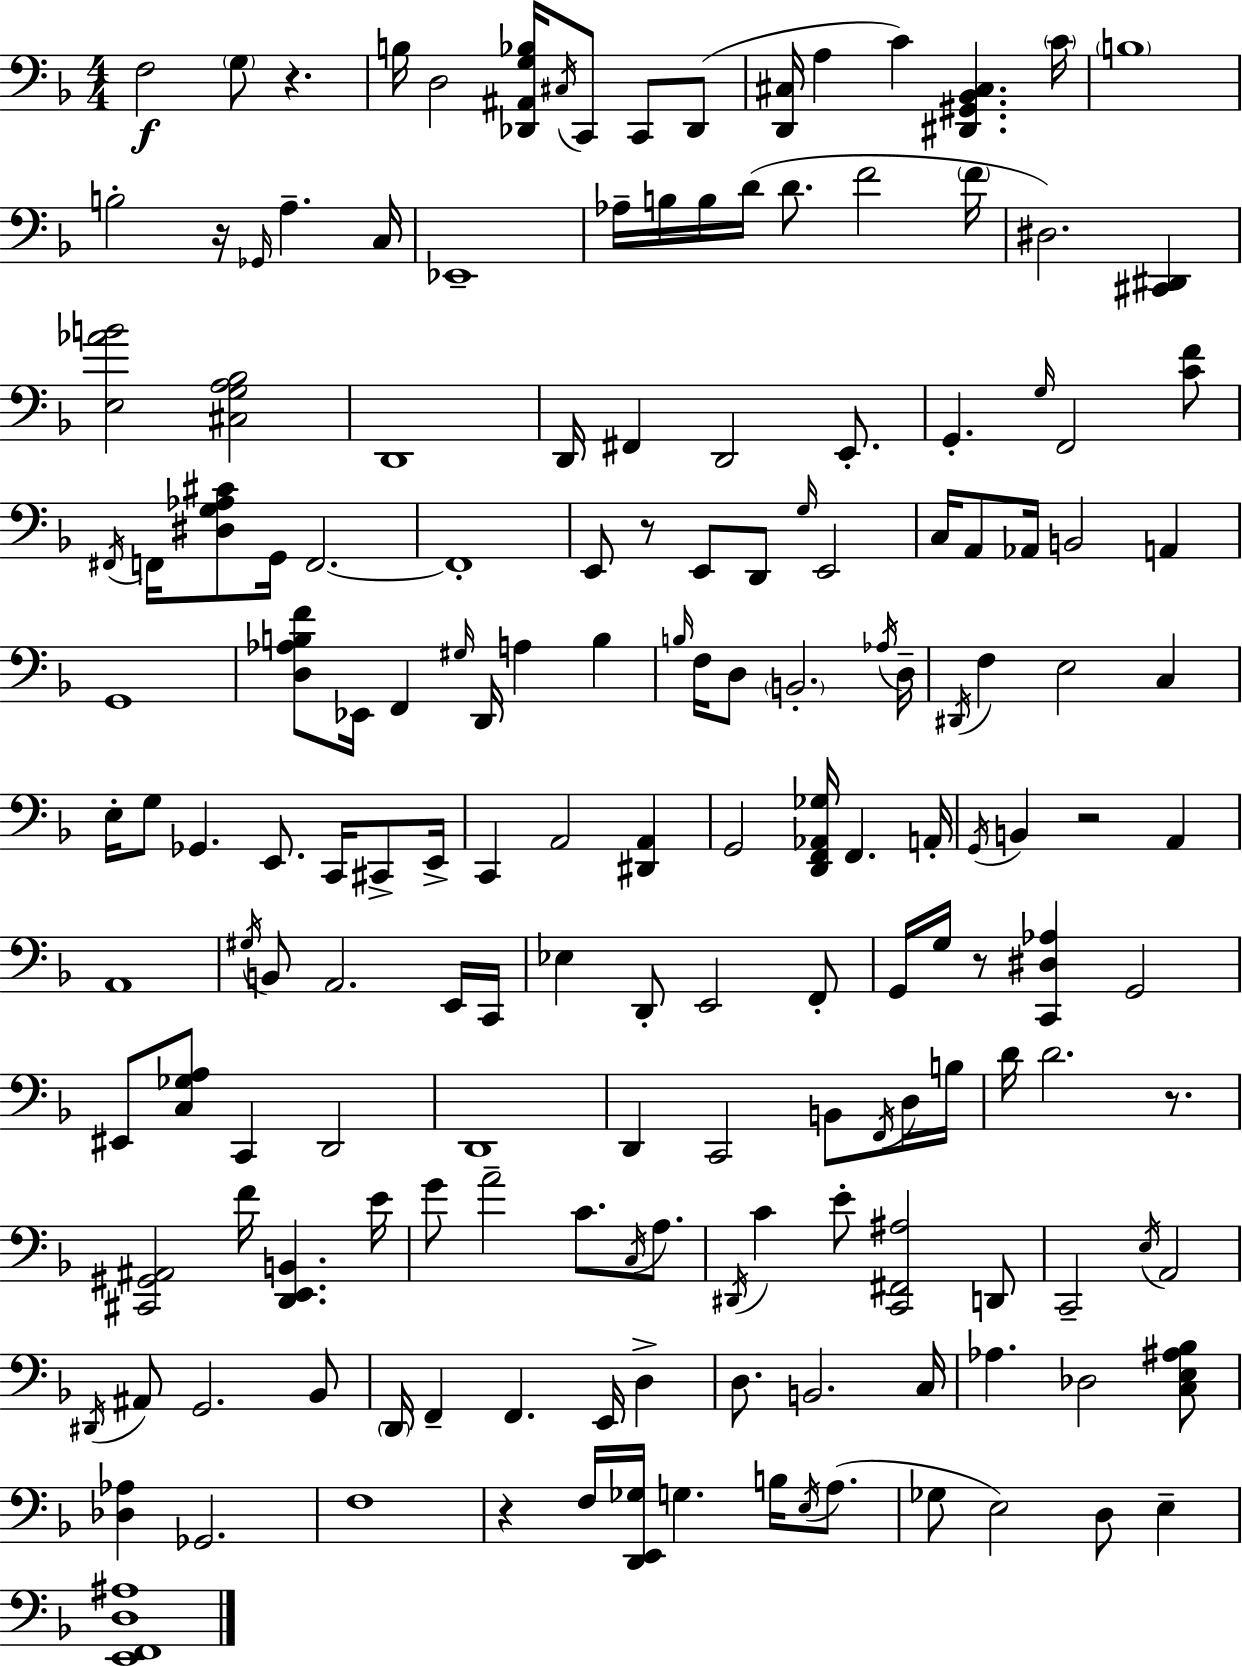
{
  \clef bass
  \numericTimeSignature
  \time 4/4
  \key d \minor
  f2\f \parenthesize g8 r4. | b16 d2 <des, ais, g bes>16 \acciaccatura { cis16 } c,8 c,8 des,8( | <d, cis>16 a4 c'4) <dis, gis, bes, cis>4. \parenthesize c'16 | \parenthesize b1 | \break b2-. r16 \grace { ges,16 } a4.-- c16 | ees,1-- | aes16-- b16 b16 d'16( d'8. f'2 \parenthesize f'16 | dis2.) <cis, dis,>4 | \break <e aes' b'>2 <cis g a bes>2 | d,1 | d,16 fis,4 d,2 e,8.-. | g,4.-. \grace { g16 } f,2 <c' f'>8 | \break \acciaccatura { fis,16 } f,16 <dis g aes cis'>8 g,16 f,2.~ | f,1-. | e,8 r8 e,8 d,8 \grace { g16 } e,2 | c16 a,8 aes,16 b,2 a,4 | \break g,1 | <d aes b f'>8 ees,16 f,4 \grace { gis16 } d,16 a4 b4 | \grace { b16 } f16 d8 \parenthesize b,2.-. \acciaccatura { aes16 } d16-- | \acciaccatura { dis,16 } f4 e2 c4 | \break e16-. g8 ges,4. e,8. c,16 cis,8-> e,16-> | c,4 a,2 <dis, a,>4 | g,2 <d, f, aes, ges>16 f,4. a,16-. | \acciaccatura { g,16 } b,4 r2 a,4 | \break a,1 | \acciaccatura { gis16 } b,8 a,2. e,16 c,16 | ees4 d,8-. e,2 f,8-. | g,16 g16 r8 <c, dis aes>4 g,2 | \break eis,8 <c ges a>8 c,4 d,2 | d,1 | d,4 c,2 b,8 \acciaccatura { f,16 } d16 b16 | d'16 d'2. r8. | \break <cis, gis, ais,>2 f'16 <d, e, b,>4. e'16 | g'8 a'2-- c'8. \acciaccatura { c16 } a8. | \acciaccatura { dis,16 } c'4 e'8-. <c, fis, ais>2 d,8 | c,2-- \acciaccatura { e16 } a,2 | \break \acciaccatura { dis,16 } ais,8 g,2. bes,8 | \parenthesize d,16 f,4-- f,4. e,16 d4-> | d8. b,2. c16 | aes4. des2 <c e ais bes>8 | \break <des aes>4 ges,2. | f1 | r4 f16 <d, e, ges>16 g4. b16 \acciaccatura { e16 } a8.( | ges8 e2) d8 e4-- | \break <e, f, d ais>1 | \bar "|."
}